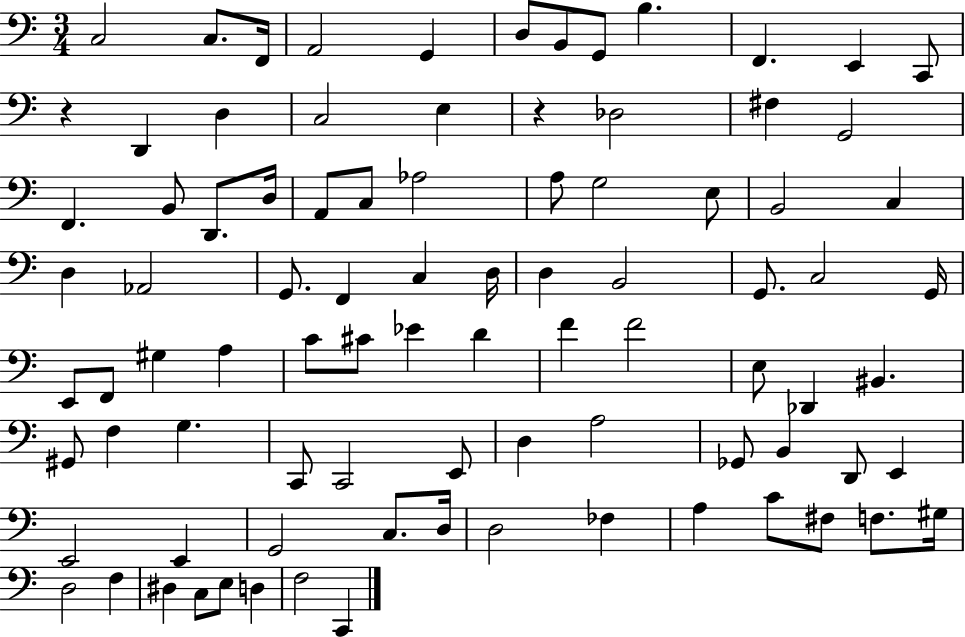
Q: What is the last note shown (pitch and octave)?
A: C2